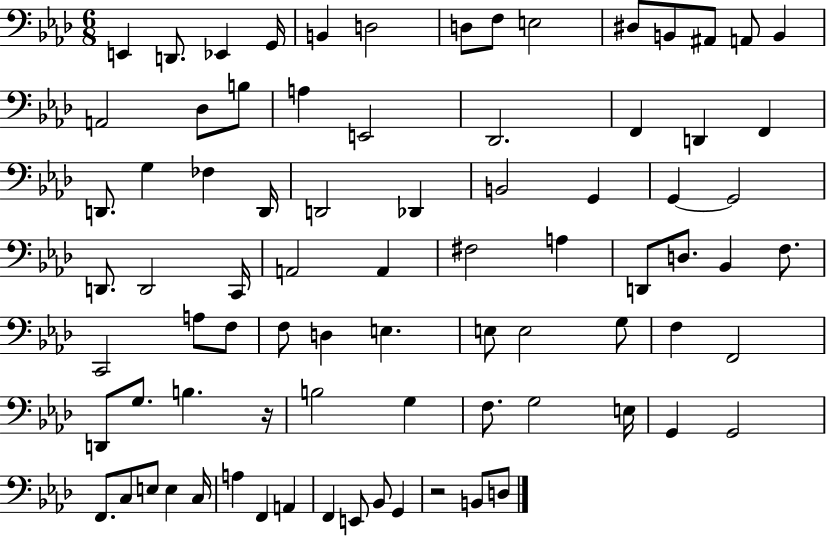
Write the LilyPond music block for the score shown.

{
  \clef bass
  \numericTimeSignature
  \time 6/8
  \key aes \major
  e,4 d,8. ees,4 g,16 | b,4 d2 | d8 f8 e2 | dis8 b,8 ais,8 a,8 b,4 | \break a,2 des8 b8 | a4 e,2 | des,2. | f,4 d,4 f,4 | \break d,8. g4 fes4 d,16 | d,2 des,4 | b,2 g,4 | g,4~ g,2 | \break d,8. d,2 c,16 | a,2 a,4 | fis2 a4 | d,8 d8. bes,4 f8. | \break c,2 a8 f8 | f8 d4 e4. | e8 e2 g8 | f4 f,2 | \break d,8 g8. b4. r16 | b2 g4 | f8. g2 e16 | g,4 g,2 | \break f,8. c8 e8 e4 c16 | a4 f,4 a,4 | f,4 e,8 bes,8 g,4 | r2 b,8 d8 | \break \bar "|."
}